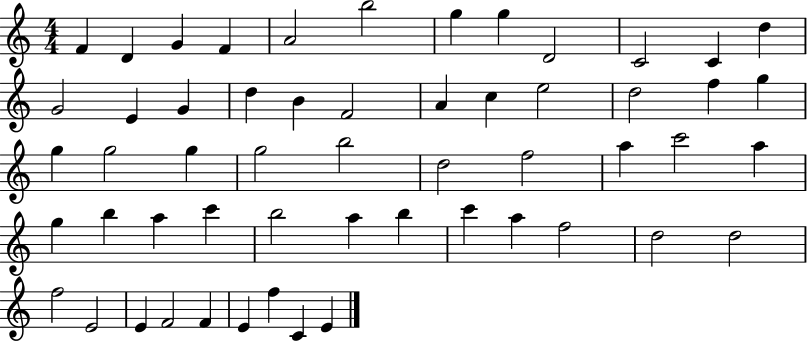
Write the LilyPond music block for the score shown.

{
  \clef treble
  \numericTimeSignature
  \time 4/4
  \key c \major
  f'4 d'4 g'4 f'4 | a'2 b''2 | g''4 g''4 d'2 | c'2 c'4 d''4 | \break g'2 e'4 g'4 | d''4 b'4 f'2 | a'4 c''4 e''2 | d''2 f''4 g''4 | \break g''4 g''2 g''4 | g''2 b''2 | d''2 f''2 | a''4 c'''2 a''4 | \break g''4 b''4 a''4 c'''4 | b''2 a''4 b''4 | c'''4 a''4 f''2 | d''2 d''2 | \break f''2 e'2 | e'4 f'2 f'4 | e'4 f''4 c'4 e'4 | \bar "|."
}